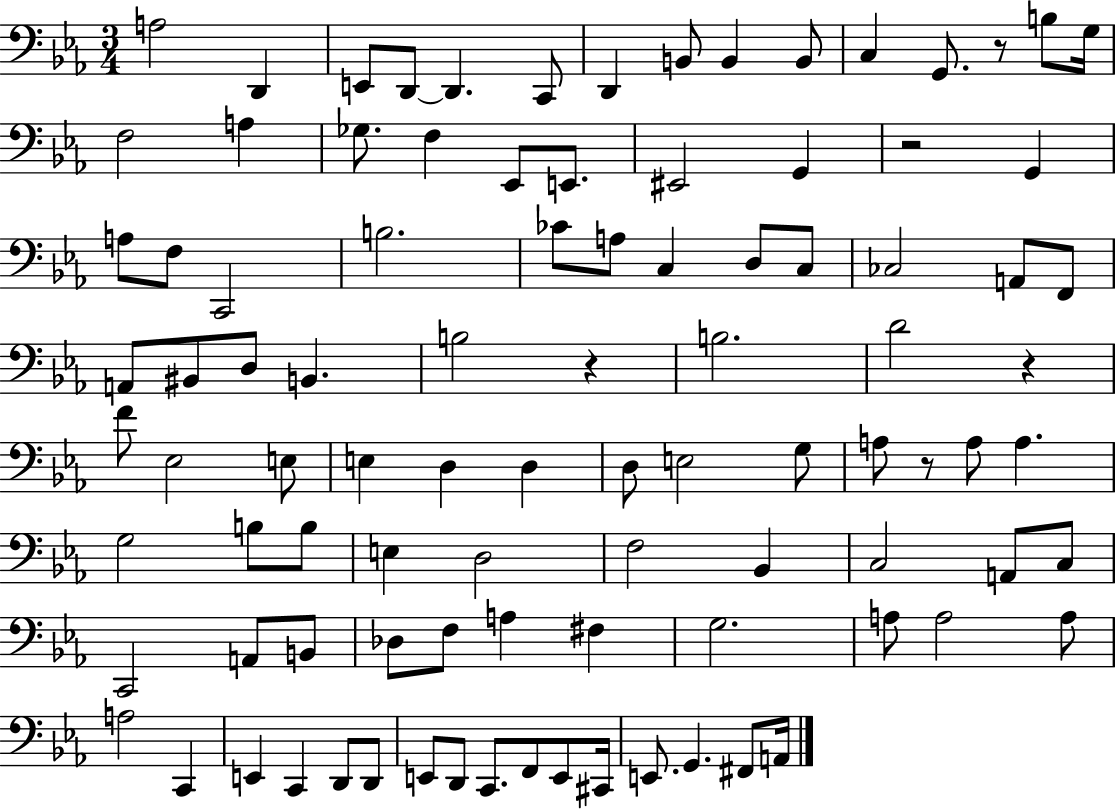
A3/h D2/q E2/e D2/e D2/q. C2/e D2/q B2/e B2/q B2/e C3/q G2/e. R/e B3/e G3/s F3/h A3/q Gb3/e. F3/q Eb2/e E2/e. E#2/h G2/q R/h G2/q A3/e F3/e C2/h B3/h. Cb4/e A3/e C3/q D3/e C3/e Cb3/h A2/e F2/e A2/e B#2/e D3/e B2/q. B3/h R/q B3/h. D4/h R/q F4/e Eb3/h E3/e E3/q D3/q D3/q D3/e E3/h G3/e A3/e R/e A3/e A3/q. G3/h B3/e B3/e E3/q D3/h F3/h Bb2/q C3/h A2/e C3/e C2/h A2/e B2/e Db3/e F3/e A3/q F#3/q G3/h. A3/e A3/h A3/e A3/h C2/q E2/q C2/q D2/e D2/e E2/e D2/e C2/e. F2/e E2/e C#2/s E2/e. G2/q. F#2/e A2/s